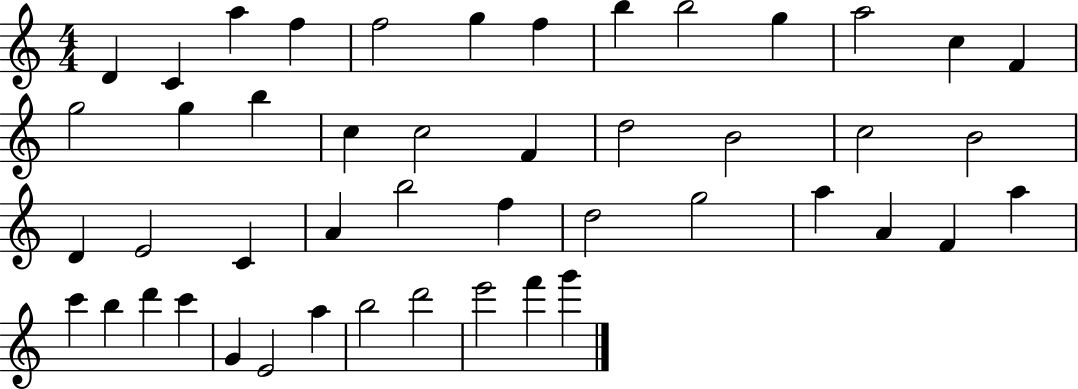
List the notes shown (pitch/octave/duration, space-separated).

D4/q C4/q A5/q F5/q F5/h G5/q F5/q B5/q B5/h G5/q A5/h C5/q F4/q G5/h G5/q B5/q C5/q C5/h F4/q D5/h B4/h C5/h B4/h D4/q E4/h C4/q A4/q B5/h F5/q D5/h G5/h A5/q A4/q F4/q A5/q C6/q B5/q D6/q C6/q G4/q E4/h A5/q B5/h D6/h E6/h F6/q G6/q